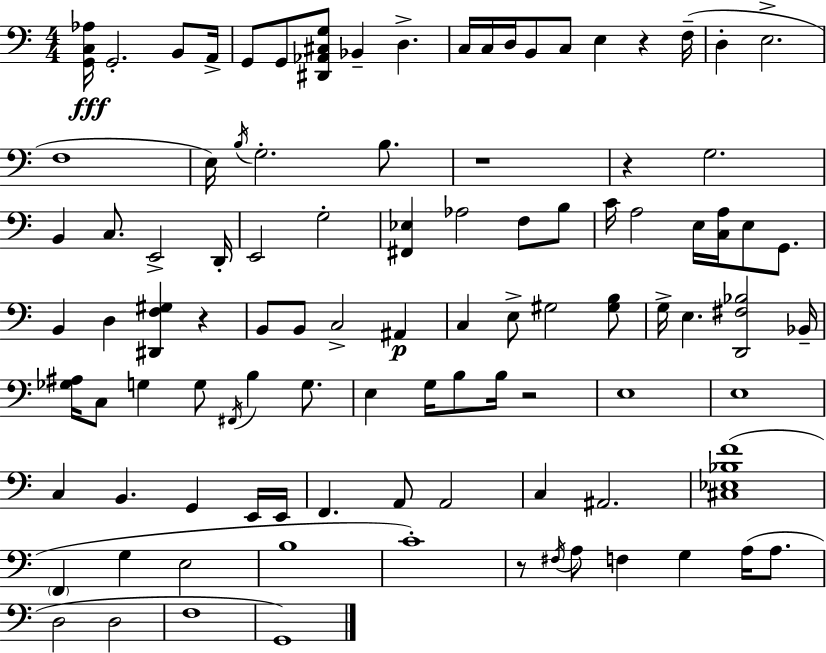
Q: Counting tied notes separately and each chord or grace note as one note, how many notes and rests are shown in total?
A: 100